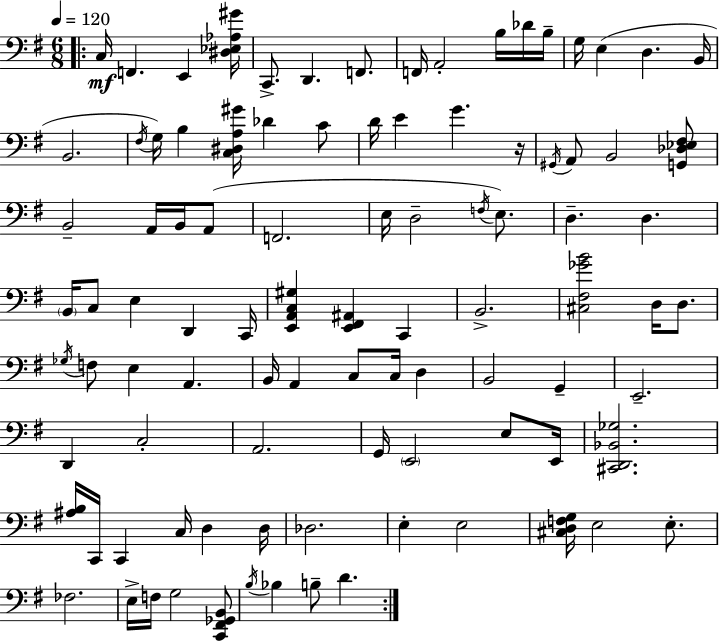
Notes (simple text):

C3/s F2/q. E2/q [D#3,Eb3,Ab3,G#4]/s C2/e. D2/q. F2/e. F2/s A2/h B3/s Db4/s B3/s G3/s E3/q D3/q. B2/s B2/h. {F#3/s} G3/s B3/q [C3,D#3,A3,G#4]/s Db4/q C4/e D4/s E4/q G4/q. R/s {G#2/s} A2/e B2/h [G2,Db3,Eb3,F#3]/e B2/h A2/s B2/s A2/e F2/h. E3/s D3/h {F3/s} E3/e. D3/q. D3/q. B2/s C3/e E3/q D2/q C2/s [E2,A2,C3,G#3]/q [E2,F#2,A#2]/q C2/q B2/h. [C#3,F#3,Gb4,B4]/h D3/s D3/e. {Gb3/s} F3/e E3/q A2/q. B2/s A2/q C3/e C3/s D3/q B2/h G2/q E2/h. D2/q C3/h A2/h. G2/s E2/h E3/e E2/s [C#2,D2,Bb2,Gb3]/h. [A#3,B3]/s C2/s C2/q C3/s D3/q D3/s Db3/h. E3/q E3/h [C#3,D3,F3,G3]/s E3/h E3/e. Fb3/h. E3/s F3/s G3/h [C2,F#2,Gb2,B2]/e {B3/s} Bb3/q B3/e D4/q.